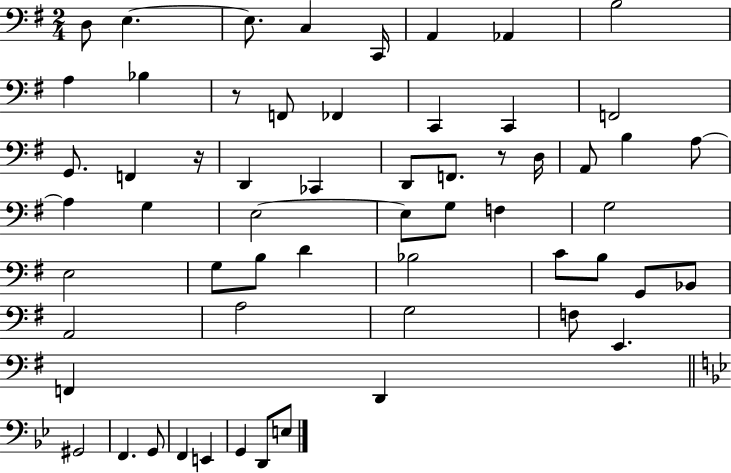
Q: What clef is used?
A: bass